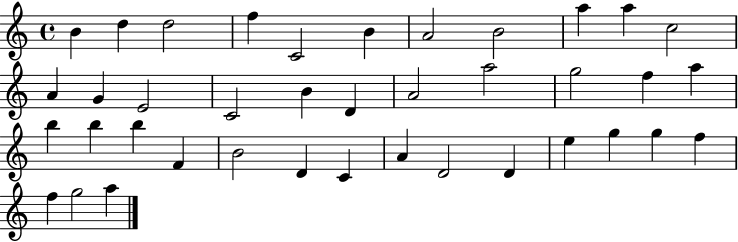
X:1
T:
M:C
L:1/8
K:C
B2 d2 d4 | f2 C4 B2 | A4 B4 | a2 a2 c4 |
A2 G2 E4 | C4 B2 D2 | A4 a4 | g4 f2 a2 |
b2 b2 b2 F2 | B4 D2 C2 | A2 D4 D2 | e2 g2 g2 f2 |
f2 g4 a2 |]